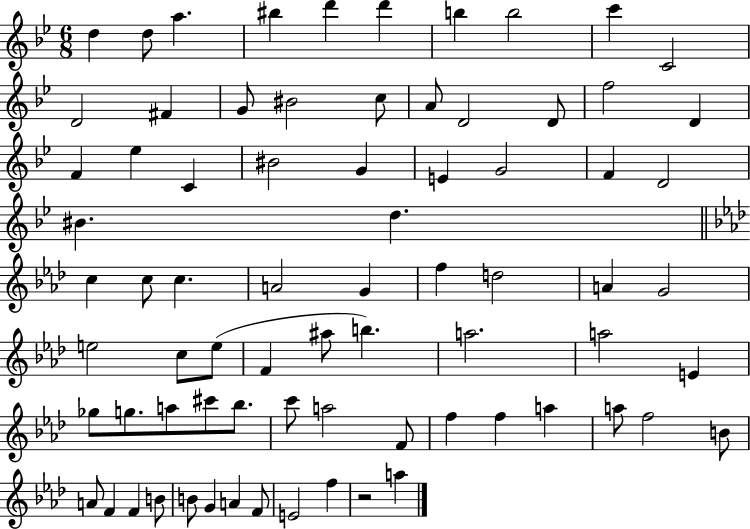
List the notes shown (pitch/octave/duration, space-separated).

D5/q D5/e A5/q. B#5/q D6/q D6/q B5/q B5/h C6/q C4/h D4/h F#4/q G4/e B#4/h C5/e A4/e D4/h D4/e F5/h D4/q F4/q Eb5/q C4/q B#4/h G4/q E4/q G4/h F4/q D4/h B#4/q. D5/q. C5/q C5/e C5/q. A4/h G4/q F5/q D5/h A4/q G4/h E5/h C5/e E5/e F4/q A#5/e B5/q. A5/h. A5/h E4/q Gb5/e G5/e. A5/e C#6/e Bb5/e. C6/e A5/h F4/e F5/q F5/q A5/q A5/e F5/h B4/e A4/e F4/q F4/q B4/e B4/e G4/q A4/q F4/e E4/h F5/q R/h A5/q